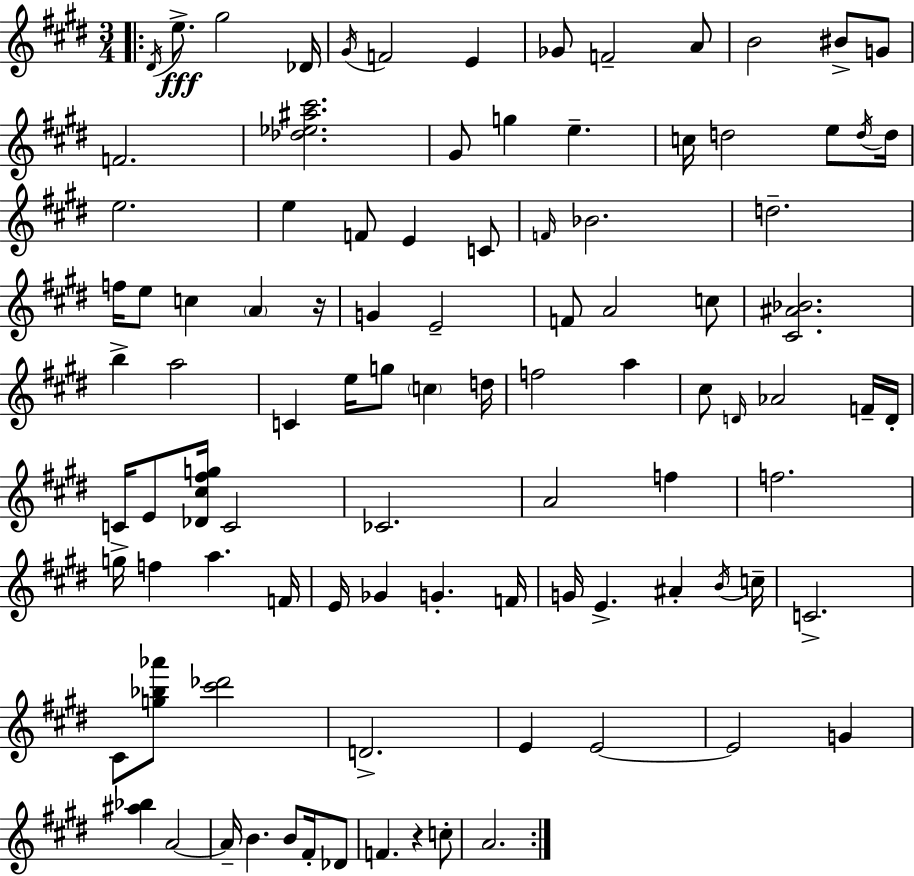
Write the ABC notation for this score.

X:1
T:
M:3/4
L:1/8
K:E
|: {/D/2} !fff!!accent!e3/2 g4 _D/2 | {/G/2} =F4 E2 | _G !tenuto!=F4 A | B4 !accent!^B =G |
=F6 | [_d_e^ac']6 | G =g2 !tenuto!e3 | =c/2 =d4 e {/=d/2} =d/2 |
e6 | e2 =F E2 =C | {=F/2} _B6 | !tenuto!=d6 |
=f/2 e =c2 A2 z/2 | =G2 !tenuto!E4 | =F A4 =c | [C^A_B]6 |
!accent!b2 a4 | =C2 e/2 =g =c2 =d/2 | =f4 a2 | c {=D/2} _A4 !tenuto!=F/2 .=D/2 |
=C/2 E [_D^cf=g]/2 =C4 | _C6 | A4 =f2 | =f6 |
!accent!=g/2 =f2 a3 =F/2 | E/2 _G2 .=G3 =F/2 | =G/2 !accent!E3 .^A2 {/B/2} !tenuto!=c/2 | !accent!=C6 |
C [=g_b_a'] [c'_d']4 | !accent!=D6 | E2 E4- | E4 =G2 |
[^a_b]2 =A4- | !tenuto!A/2 B3 B .F/2 _D | =F3 z2 .=c | A6 :|